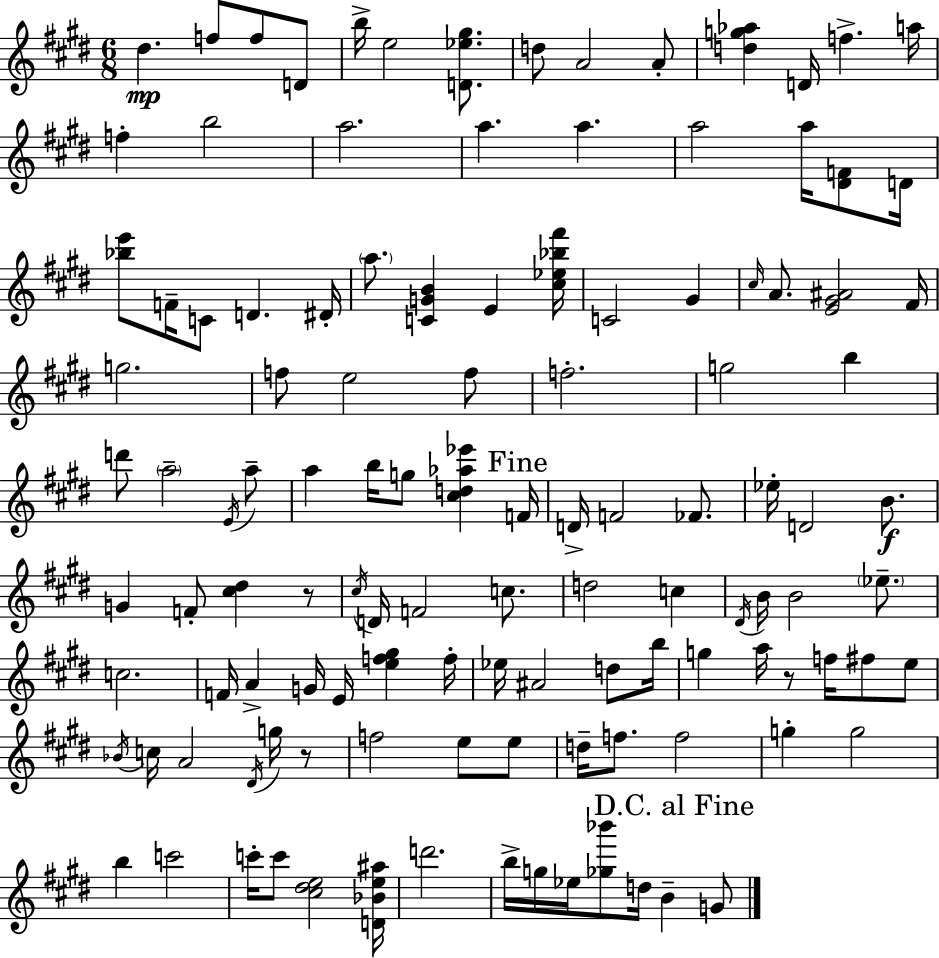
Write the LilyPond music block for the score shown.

{
  \clef treble
  \numericTimeSignature
  \time 6/8
  \key e \major
  dis''4.\mp f''8 f''8 d'8 | b''16-> e''2 <d' ees'' gis''>8. | d''8 a'2 a'8-. | <d'' g'' aes''>4 d'16 f''4.-> a''16 | \break f''4-. b''2 | a''2. | a''4. a''4. | a''2 a''16 <dis' f'>8 d'16 | \break <bes'' e'''>8 f'16-- c'8 d'4. dis'16-. | \parenthesize a''8. <c' g' b'>4 e'4 <cis'' ees'' bes'' fis'''>16 | c'2 gis'4 | \grace { cis''16 } a'8. <e' gis' ais'>2 fis'16 | \break g''2. | f''8 e''2 f''8 | f''2.-. | g''2 b''4 | \break d'''8 \parenthesize a''2-- \acciaccatura { e'16 } a''8-- | a''4 b''16 g''8 <cis'' d'' aes'' ees'''>4 f'16 | \once \override Score.RehearsalMark.break-visibility = #begin-of-line-invisible \once \override Score.RehearsalMark.self-alignment-X = #RIGHT \mark "Fine" d'16-> f'2 fes'8. | ees''16-. d'2 b'8.\f | \break g'4 f'8-. <cis'' dis''>4 r8 | \acciaccatura { cis''16 } d'16 f'2 c''8. | d''2 c''4 | \acciaccatura { dis'16 } b'16 b'2 \parenthesize ees''8.-- | \break c''2. | f'16 a'4-> g'16 e'16 <e'' f'' gis''>4 f''16-. | ees''16 ais'2 d''8 b''16 | g''4 a''16 r8 f''16 fis''8 e''8 | \break \acciaccatura { bes'16 } c''16 a'2 \acciaccatura { dis'16 } g''16 r8 | f''2 e''8 e''8 | d''16-- f''8. f''2 | g''4-. g''2 | \break b''4 c'''2 | c'''16-. c'''8 <cis'' dis'' e''>2 <d' bes' e'' ais''>16 | d'''2. | b''16-> g''16 ees''16 <ges'' bes'''>8 d''16 b'4-- g'8 | \break \once \override Score.RehearsalMark.break-visibility = #begin-of-line-invisible \once \override Score.RehearsalMark.self-alignment-X = #RIGHT \mark "D.C. al Fine" \bar "|."
}